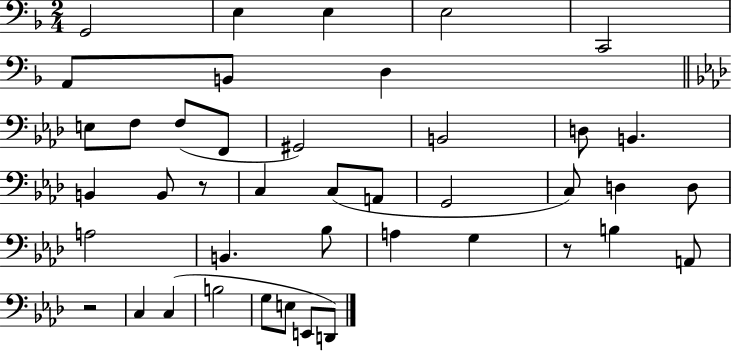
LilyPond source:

{
  \clef bass
  \numericTimeSignature
  \time 2/4
  \key f \major
  g,2 | e4 e4 | e2 | c,2 | \break a,8 b,8 d4 | \bar "||" \break \key aes \major e8 f8 f8( f,8 | gis,2) | b,2 | d8 b,4. | \break b,4 b,8 r8 | c4 c8( a,8 | g,2 | c8) d4 d8 | \break a2 | b,4. bes8 | a4 g4 | r8 b4 a,8 | \break r2 | c4 c4( | b2 | g8 e8 e,8 d,8) | \break \bar "|."
}